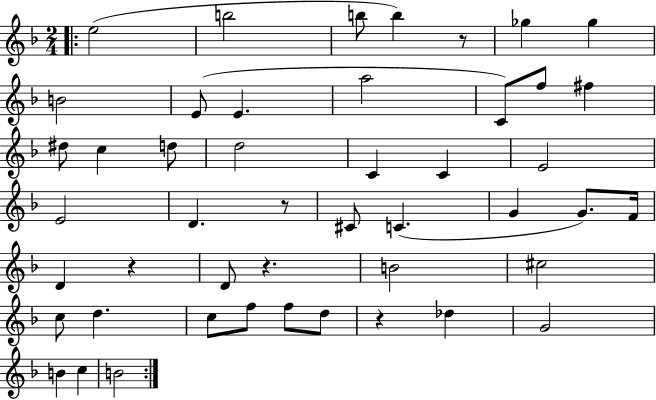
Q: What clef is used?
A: treble